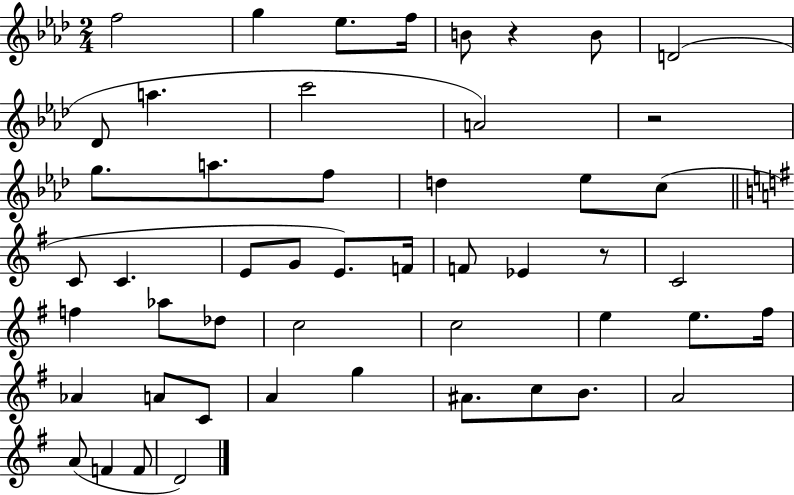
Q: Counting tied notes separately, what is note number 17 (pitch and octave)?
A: C5